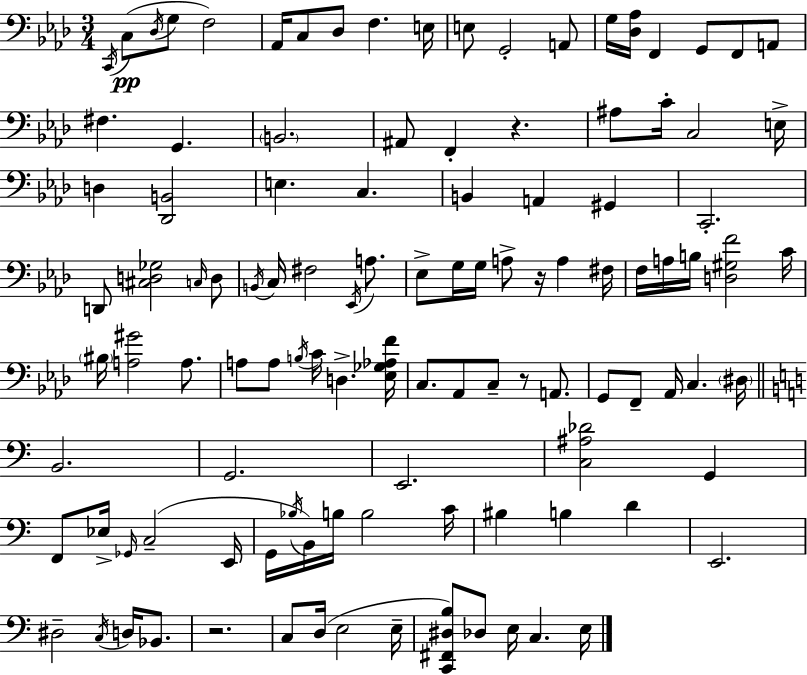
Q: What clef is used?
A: bass